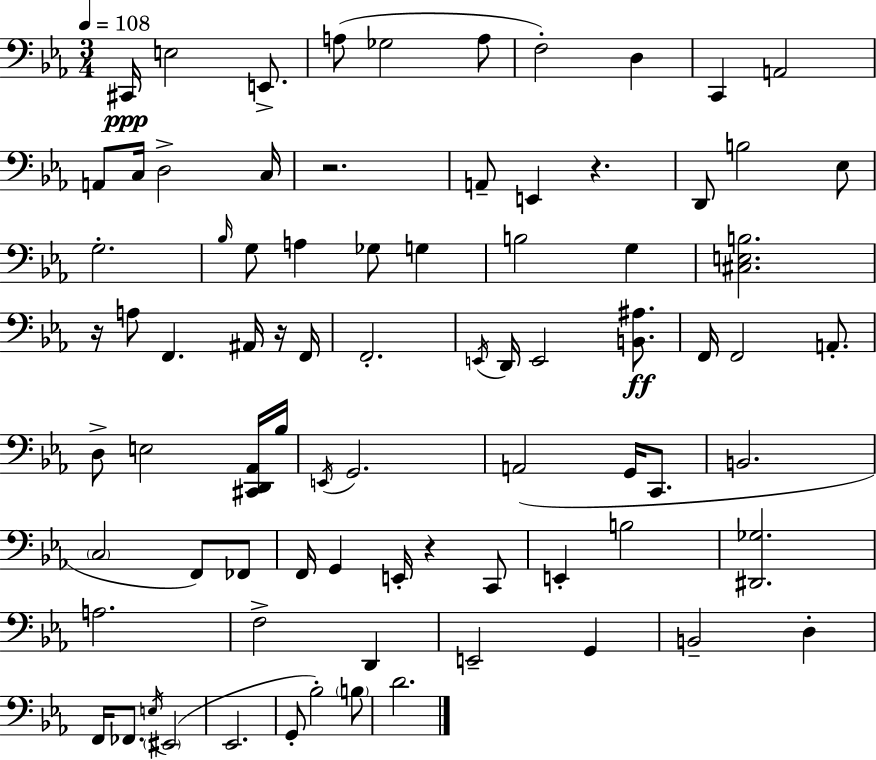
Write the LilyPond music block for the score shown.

{
  \clef bass
  \numericTimeSignature
  \time 3/4
  \key ees \major
  \tempo 4 = 108
  cis,16\ppp e2 e,8.-> | a8( ges2 a8 | f2-.) d4 | c,4 a,2 | \break a,8 c16 d2-> c16 | r2. | a,8-- e,4 r4. | d,8 b2 ees8 | \break g2.-. | \grace { bes16 } g8 a4 ges8 g4 | b2 g4 | <cis e b>2. | \break r16 a8 f,4. ais,16 r16 f,16 | f,2.-. | \acciaccatura { e,16 } d,16 e,2 <b, ais>8.\ff | f,16 f,2 a,8.-. | \break d8-> e2 <cis, d, aes,>16 bes16 | \acciaccatura { e,16 } g,2. | a,2( g,16 c,8. | b,2. | \break \parenthesize c2 f,8) fes,8 | f,16 g,4 e,16-. r4 c,8 | e,4-. b2 | <dis, ges>2. | \break a2. | f2-> d,4 | e,2-- g,4 | b,2-- d4-. | \break f,16 fes,8. \acciaccatura { e16 } \parenthesize eis,2( | ees,2. | g,8-. bes2-.) \parenthesize b8 | d'2. | \break \bar "|."
}